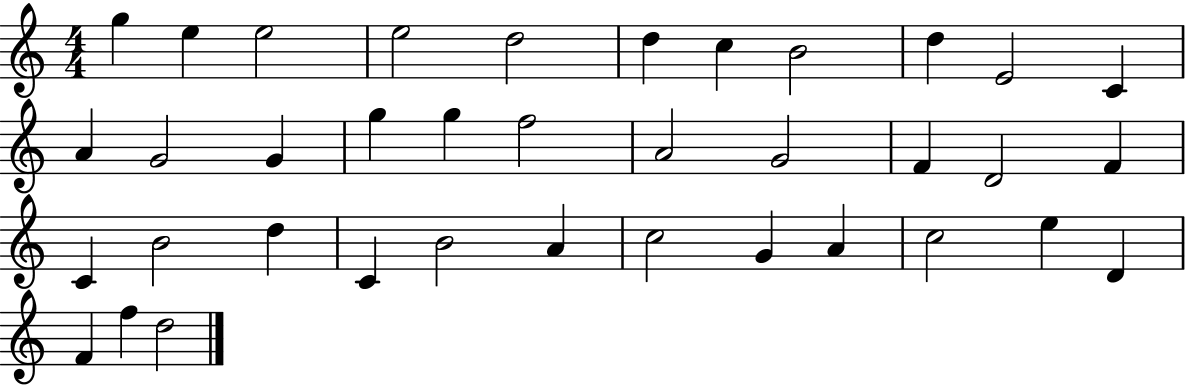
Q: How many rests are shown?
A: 0